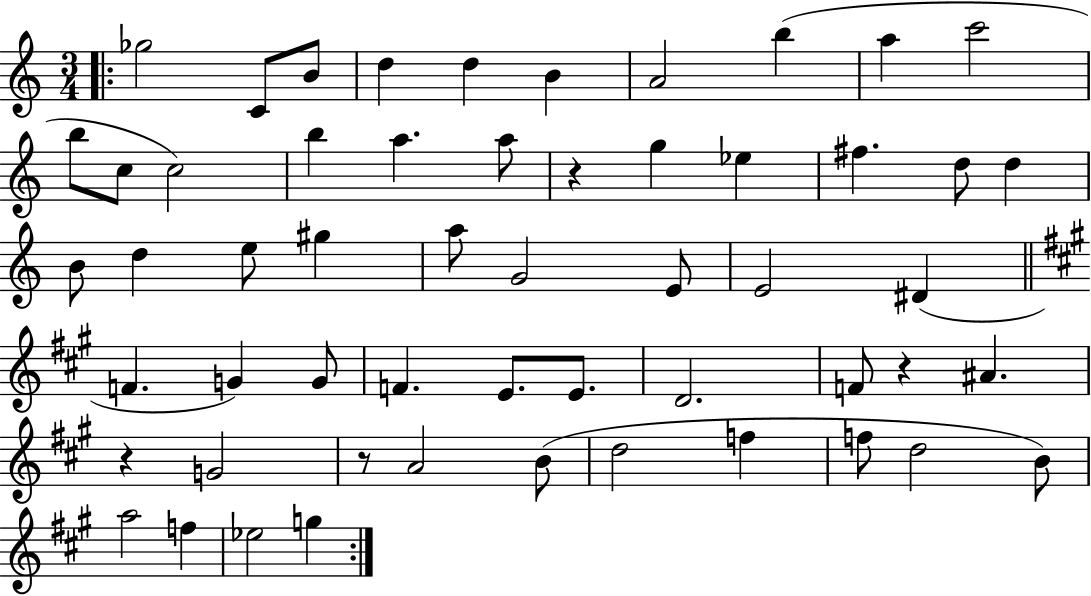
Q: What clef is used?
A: treble